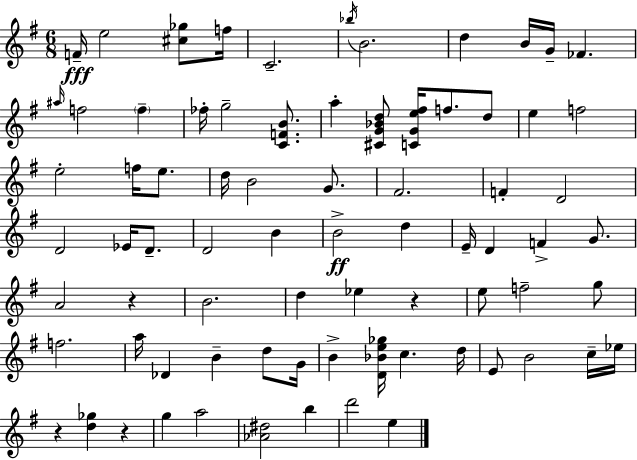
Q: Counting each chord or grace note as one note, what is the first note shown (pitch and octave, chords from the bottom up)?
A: F4